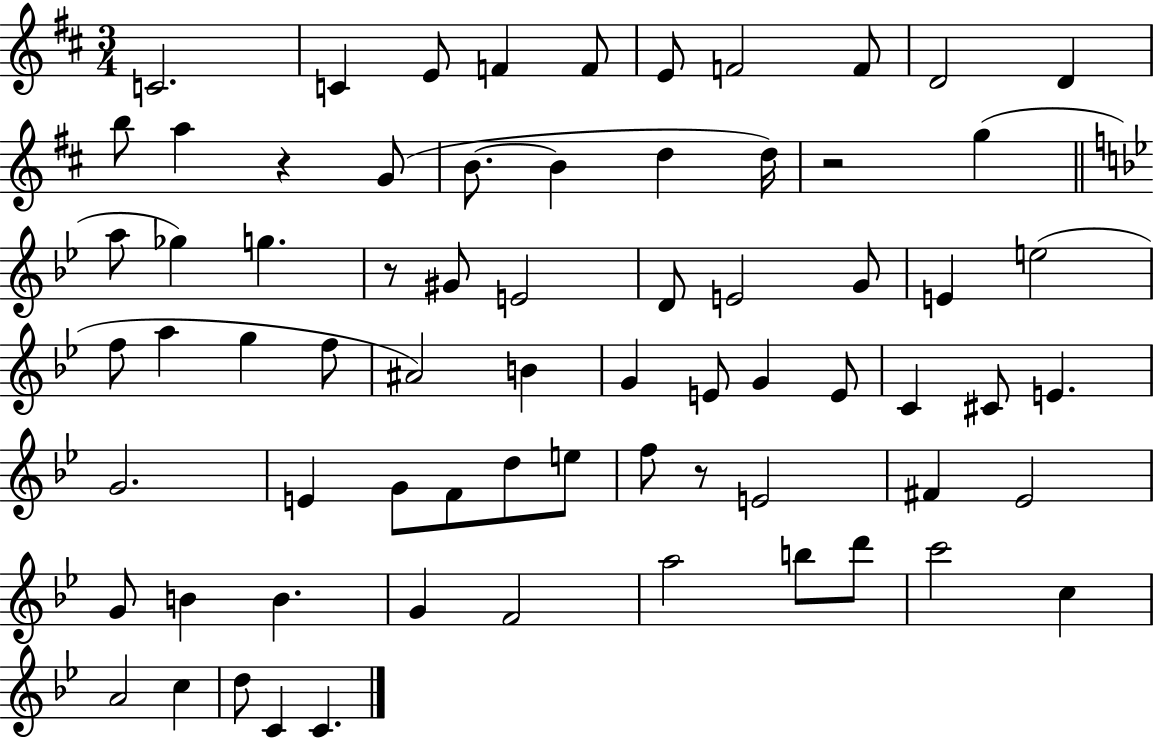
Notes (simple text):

C4/h. C4/q E4/e F4/q F4/e E4/e F4/h F4/e D4/h D4/q B5/e A5/q R/q G4/e B4/e. B4/q D5/q D5/s R/h G5/q A5/e Gb5/q G5/q. R/e G#4/e E4/h D4/e E4/h G4/e E4/q E5/h F5/e A5/q G5/q F5/e A#4/h B4/q G4/q E4/e G4/q E4/e C4/q C#4/e E4/q. G4/h. E4/q G4/e F4/e D5/e E5/e F5/e R/e E4/h F#4/q Eb4/h G4/e B4/q B4/q. G4/q F4/h A5/h B5/e D6/e C6/h C5/q A4/h C5/q D5/e C4/q C4/q.